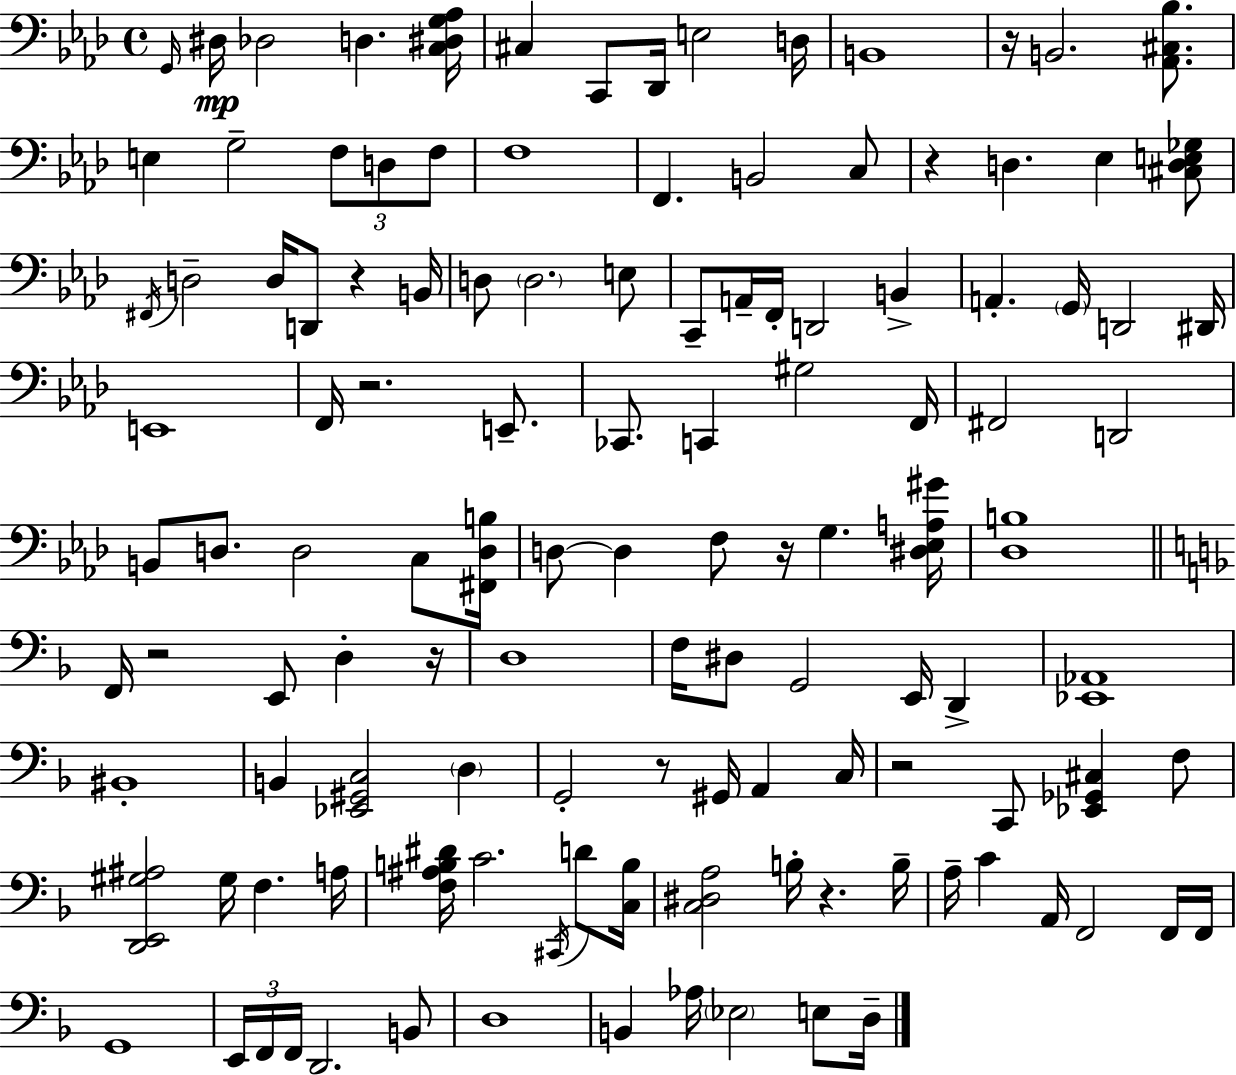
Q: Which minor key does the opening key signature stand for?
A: F minor